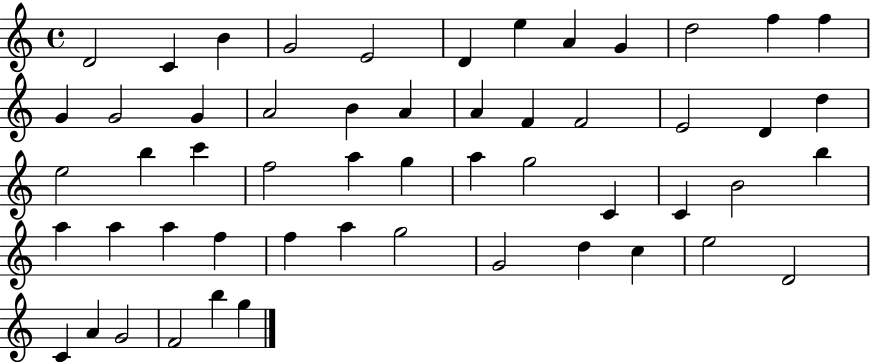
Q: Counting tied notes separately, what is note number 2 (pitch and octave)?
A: C4